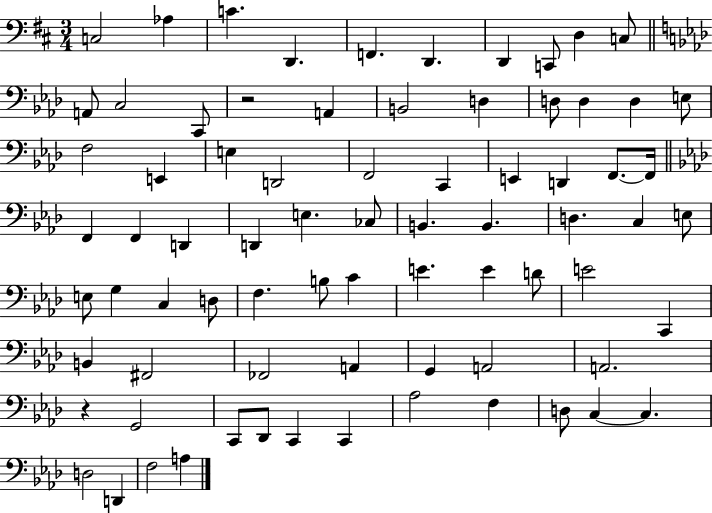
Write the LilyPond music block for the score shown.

{
  \clef bass
  \numericTimeSignature
  \time 3/4
  \key d \major
  c2 aes4 | c'4. d,4. | f,4. d,4. | d,4 c,8 d4 c8 | \break \bar "||" \break \key f \minor a,8 c2 c,8 | r2 a,4 | b,2 d4 | d8 d4 d4 e8 | \break f2 e,4 | e4 d,2 | f,2 c,4 | e,4 d,4 f,8.~ f,16 | \break \bar "||" \break \key f \minor f,4 f,4 d,4 | d,4 e4. ces8 | b,4. b,4. | d4. c4 e8 | \break e8 g4 c4 d8 | f4. b8 c'4 | e'4. e'4 d'8 | e'2 c,4 | \break b,4 fis,2 | fes,2 a,4 | g,4 a,2 | a,2. | \break r4 g,2 | c,8 des,8 c,4 c,4 | aes2 f4 | d8 c4~ c4. | \break d2 d,4 | f2 a4 | \bar "|."
}